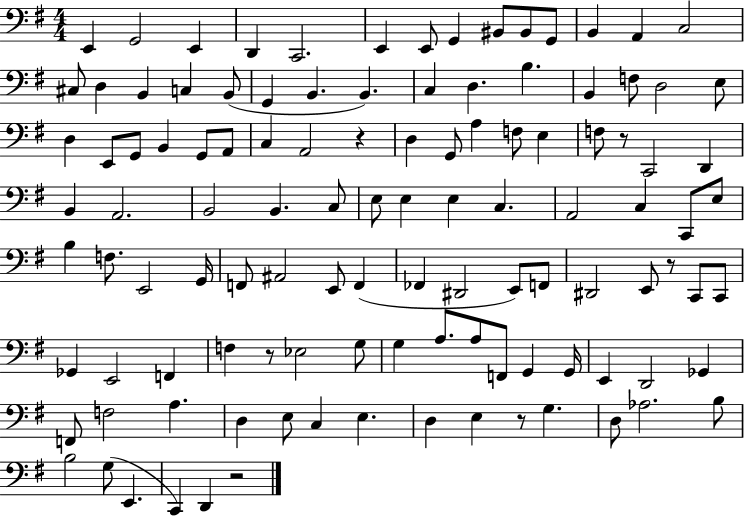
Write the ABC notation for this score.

X:1
T:
M:4/4
L:1/8
K:G clef=bass
E,,2 G,,4 E,,2 | D,,2 C,,6 | E,,2 E,, G,,2 ^B,, ^B,, G,, | B,,2 A,,2 C,4 |
^C, D,2 B,,2 =C,2 (B,, | G,,2 B,,3 B,,3) | C,2 D,3 B,3 | B,,2 =F, D,4 E, |
D,2 E,, G,, B,,2 G,, A,, | C,2 A,,4 z2 | D,2 G,, A,2 =F, E,2 | =F, z C,,4 D,,2 |
B,,2 A,,6 | B,,4 B,,3 C, | E, E,2 E,2 C,3 | A,,4 C,2 C,, E, |
B,2 =F,3/2 E,,4 G,,/2 | =F,, ^A,,4 E,, (=F,,2 | _F,,2 ^D,,4 E,,) =F,, | ^D,,4 E,, z C,, C,, |
_G,,2 E,,4 =F,,2 | =F,2 z _E,4 G, | G,2 A,3/2 A, =F,, G,,2 G,,/2 | E,,2 D,,4 _G,,2 |
=F,, =F,4 A,3 | D,2 E, C,2 E,3 | D,2 E,2 z G,3 | D, _A,6 B, |
B,4 (G, E,,3 | C,,2) D,,2 z4 |]